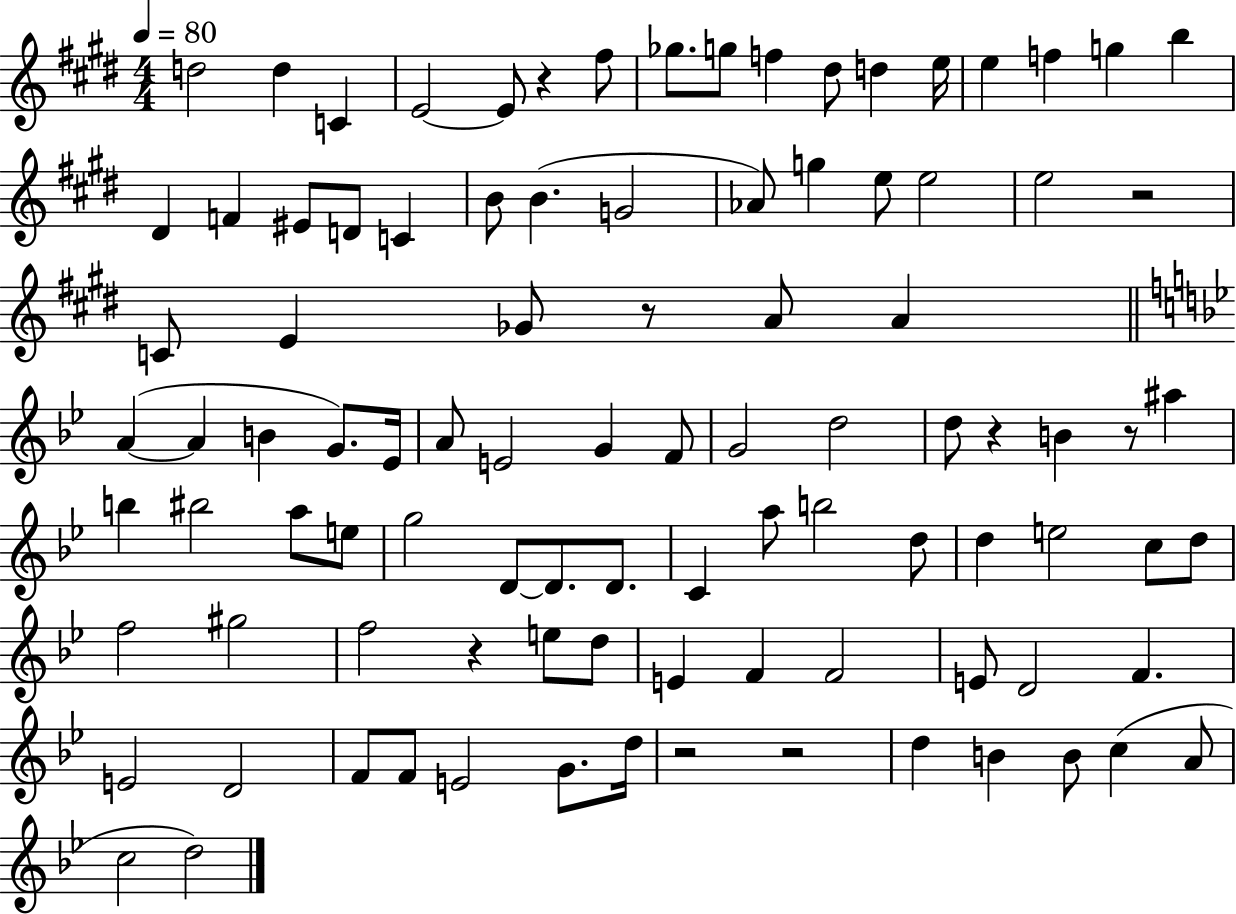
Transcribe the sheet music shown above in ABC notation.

X:1
T:
M:4/4
L:1/8
Q:1/4=80
K:E
=d4 =d2 =C2 | E4- E z2 f | _g3/2 =g =f2 d =d2 e/2 | e2 =f2 =g2 b2 |
D2 =F2 ^E =D =C2 | B (B3 =G4 | _A) =g2 e e4 | e4 z4 |
=C E2 _G z A A2 ||
K:Bb
(A2- A2 =B2 G3/2) E/2 | A =E4 G2 F | G4 d4 | d z2 =B2 z ^a2 |
=b2 ^b4 a =e | g4 D- D3/2 D3/2 | C2 a =b4 d | d2 =e4 c d |
f4 ^g4 | f4 z2 =e d | =E2 F2 F4 | =E D4 F3 |
=E4 D4 | F F =E4 G3/2 d/2 | z4 z4 | d2 =B2 =B (c2 A |
c4 d4) |]